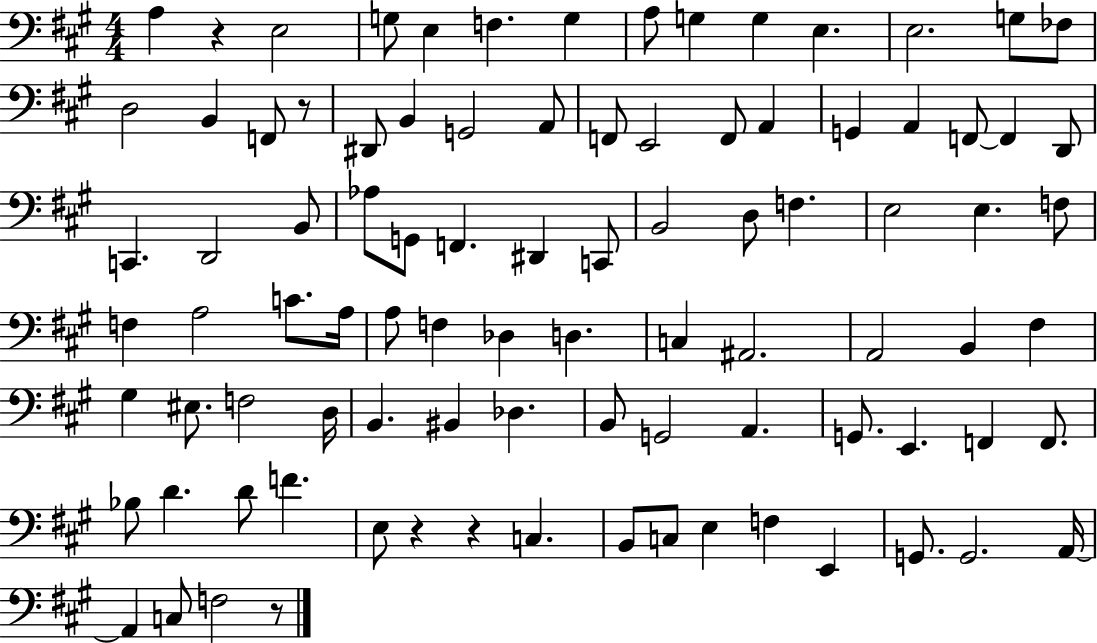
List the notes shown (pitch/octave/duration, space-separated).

A3/q R/q E3/h G3/e E3/q F3/q. G3/q A3/e G3/q G3/q E3/q. E3/h. G3/e Fb3/e D3/h B2/q F2/e R/e D#2/e B2/q G2/h A2/e F2/e E2/h F2/e A2/q G2/q A2/q F2/e F2/q D2/e C2/q. D2/h B2/e Ab3/e G2/e F2/q. D#2/q C2/e B2/h D3/e F3/q. E3/h E3/q. F3/e F3/q A3/h C4/e. A3/s A3/e F3/q Db3/q D3/q. C3/q A#2/h. A2/h B2/q F#3/q G#3/q E#3/e. F3/h D3/s B2/q. B#2/q Db3/q. B2/e G2/h A2/q. G2/e. E2/q. F2/q F2/e. Bb3/e D4/q. D4/e F4/q. E3/e R/q R/q C3/q. B2/e C3/e E3/q F3/q E2/q G2/e. G2/h. A2/s A2/q C3/e F3/h R/e